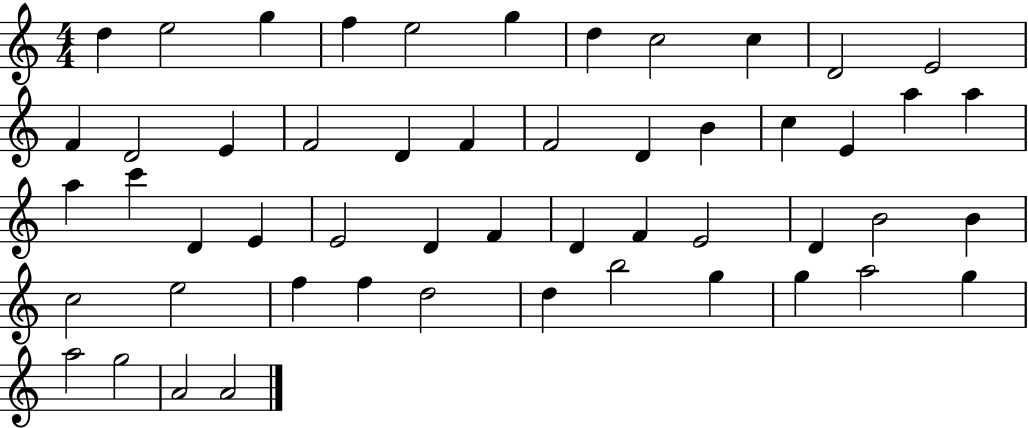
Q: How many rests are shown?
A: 0